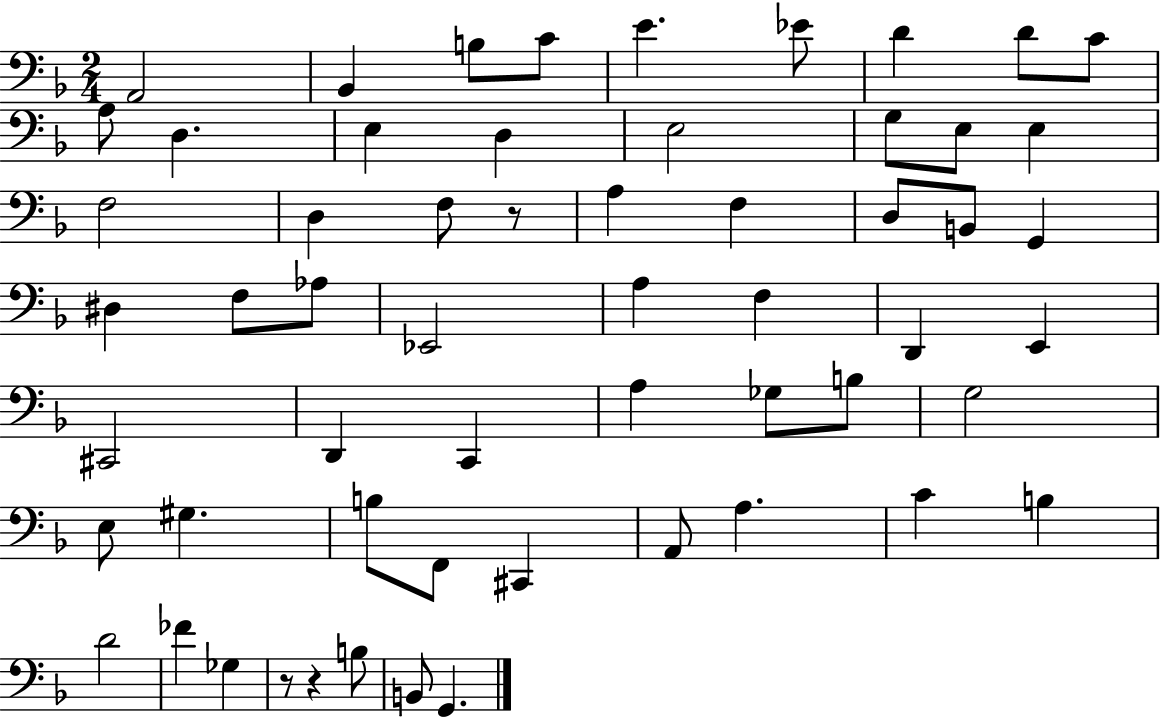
A2/h Bb2/q B3/e C4/e E4/q. Eb4/e D4/q D4/e C4/e A3/e D3/q. E3/q D3/q E3/h G3/e E3/e E3/q F3/h D3/q F3/e R/e A3/q F3/q D3/e B2/e G2/q D#3/q F3/e Ab3/e Eb2/h A3/q F3/q D2/q E2/q C#2/h D2/q C2/q A3/q Gb3/e B3/e G3/h E3/e G#3/q. B3/e F2/e C#2/q A2/e A3/q. C4/q B3/q D4/h Fb4/q Gb3/q R/e R/q B3/e B2/e G2/q.